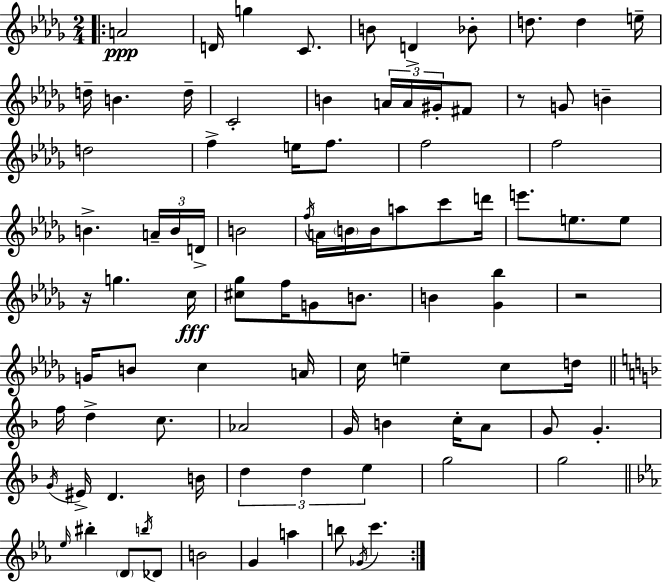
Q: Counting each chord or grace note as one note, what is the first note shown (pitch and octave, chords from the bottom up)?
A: A4